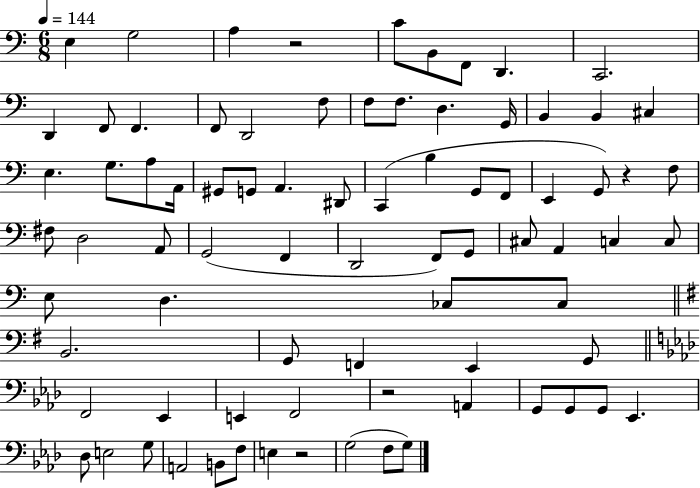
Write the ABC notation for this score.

X:1
T:
M:6/8
L:1/8
Q:1/4=144
K:C clef=bass
E,2 G,4 | A,2 z4 | C B,, F,, D,,3 | C,,6 |
D,,2 F,, F,,3 | F,, D,,4 F, | F, F,3/2 D,3 G,,/2 | B,,2 B,,2 ^C,2 |
E,3 G,3/2 A, A,,/2 | ^G,, =G,, A,,3 ^D,, | (C,,2 B,2 G,, F,, | E,,2 G,,) z2 F, |
^F, D,4 A,, | (G,,4 F,,2 | D,,4 F,,) G,, | ^C, A,,2 =C,2 =C, |
E, D,3 _C, _C, ||
K:G clef=bass
B,,6 | G,, =F,,2 E,,2 G,, ||
K:Ab clef=bass
F,,4 E,,2 | =E,,2 F,,4 | z4 =A,,2 | G,, G,, G,, E,,3 |
D, =E,4 G, | =A,,4 =B,, F, | =E,2 z4 | (G,4 F, G,) |]